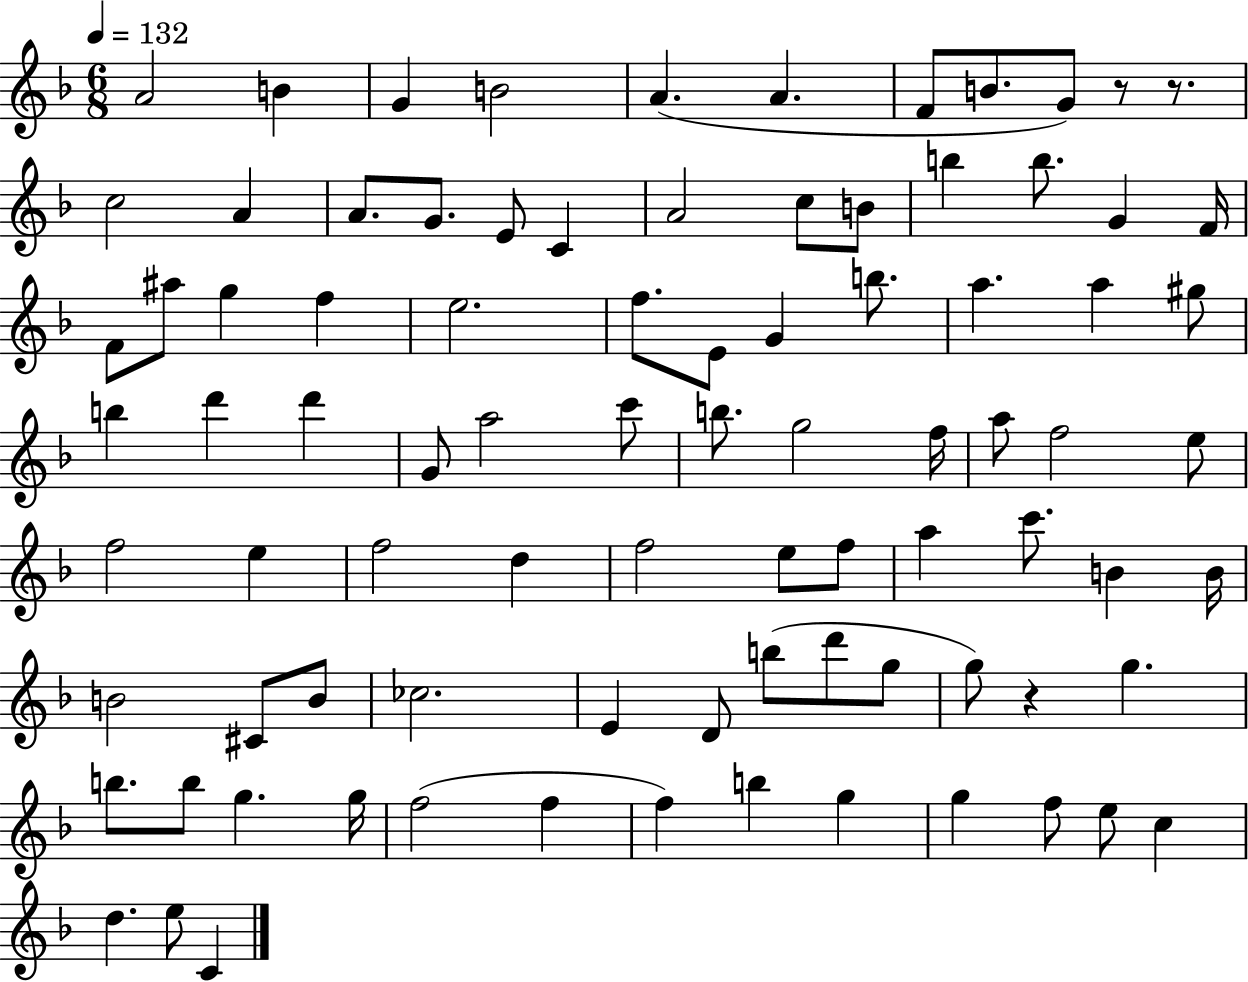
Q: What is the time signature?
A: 6/8